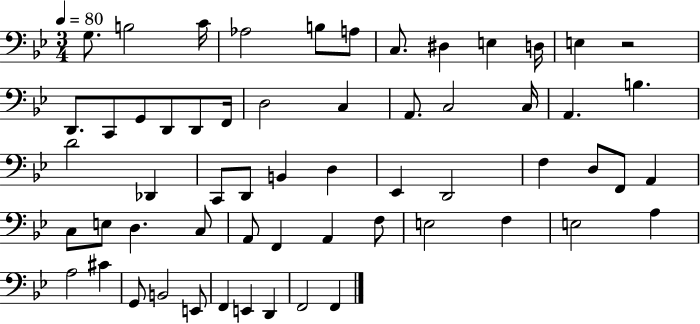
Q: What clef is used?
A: bass